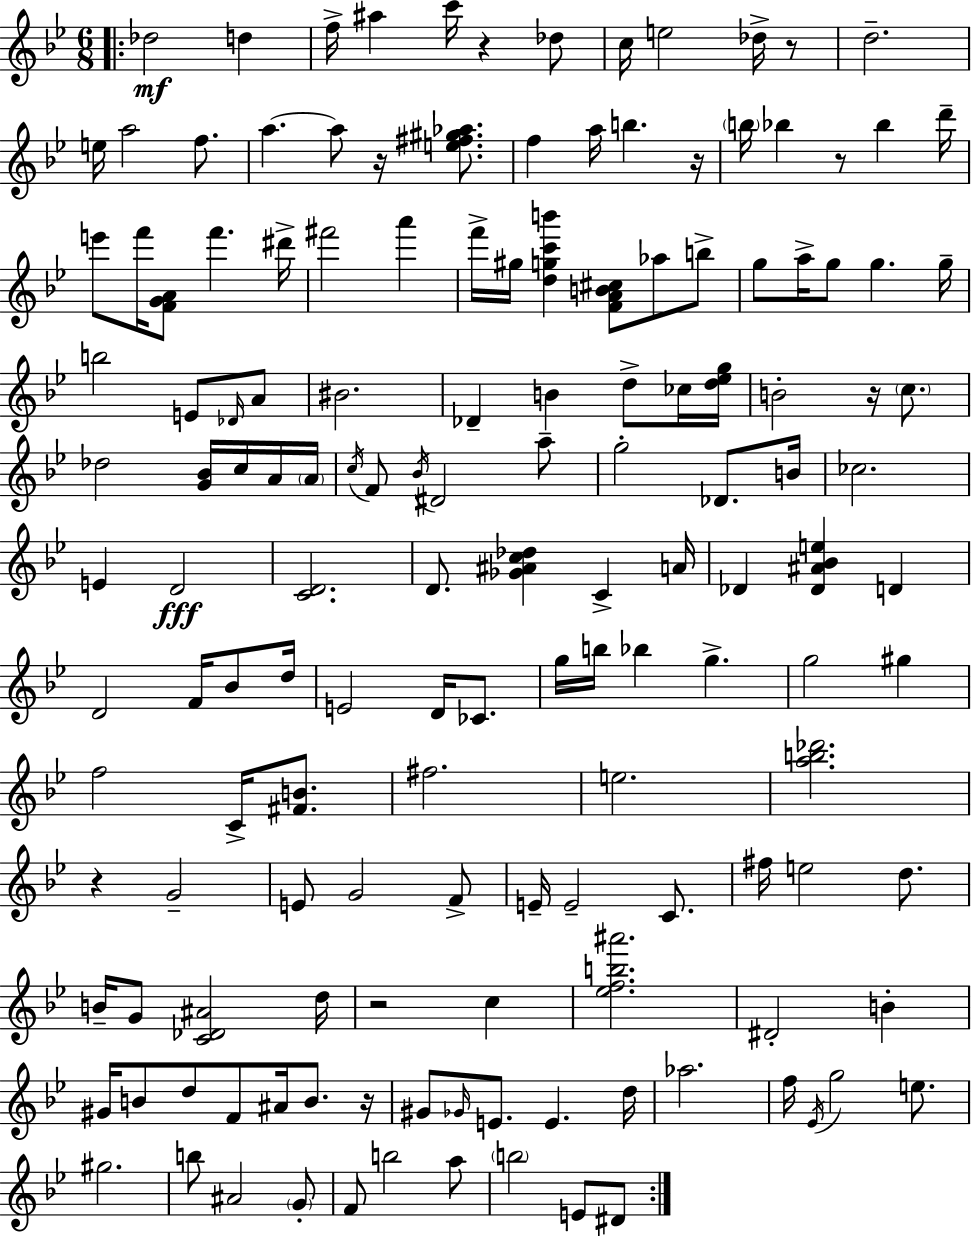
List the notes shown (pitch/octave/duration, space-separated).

Db5/h D5/q F5/s A#5/q C6/s R/q Db5/e C5/s E5/h Db5/s R/e D5/h. E5/s A5/h F5/e. A5/q. A5/e R/s [E5,F#5,G#5,Ab5]/e. F5/q A5/s B5/q. R/s B5/s Bb5/q R/e Bb5/q D6/s E6/e F6/s [F4,G4,A4]/e F6/q. D#6/s F#6/h A6/q F6/s G#5/s [D5,G5,C6,B6]/q [F4,A4,B4,C#5]/e Ab5/e B5/e G5/e A5/s G5/e G5/q. G5/s B5/h E4/e {Db4/s} A4/e B#4/h. Db4/q B4/q D5/e Cb5/s [D5,Eb5,G5]/s B4/h R/s C5/e. Db5/h [G4,Bb4]/s C5/s A4/s A4/s {C5/s} F4/e {Bb4/s} D#4/h A5/e G5/h Db4/e. B4/s Cb5/h. E4/q D4/h [C4,D4]/h. D4/e. [Gb4,A#4,C5,Db5]/q C4/q A4/s Db4/q [Db4,A#4,Bb4,E5]/q D4/q D4/h F4/s Bb4/e D5/s E4/h D4/s Cb4/e. G5/s B5/s Bb5/q G5/q. G5/h G#5/q F5/h C4/s [F#4,B4]/e. F#5/h. E5/h. [A5,B5,Db6]/h. R/q G4/h E4/e G4/h F4/e E4/s E4/h C4/e. F#5/s E5/h D5/e. B4/s G4/e [C4,Db4,A#4]/h D5/s R/h C5/q [Eb5,F5,B5,A#6]/h. D#4/h B4/q G#4/s B4/e D5/e F4/e A#4/s B4/e. R/s G#4/e {Gb4/s} E4/e. E4/q. D5/s Ab5/h. F5/s {Eb4/s} G5/h E5/e. G#5/h. B5/e A#4/h G4/e F4/e B5/h A5/e B5/h E4/e D#4/e